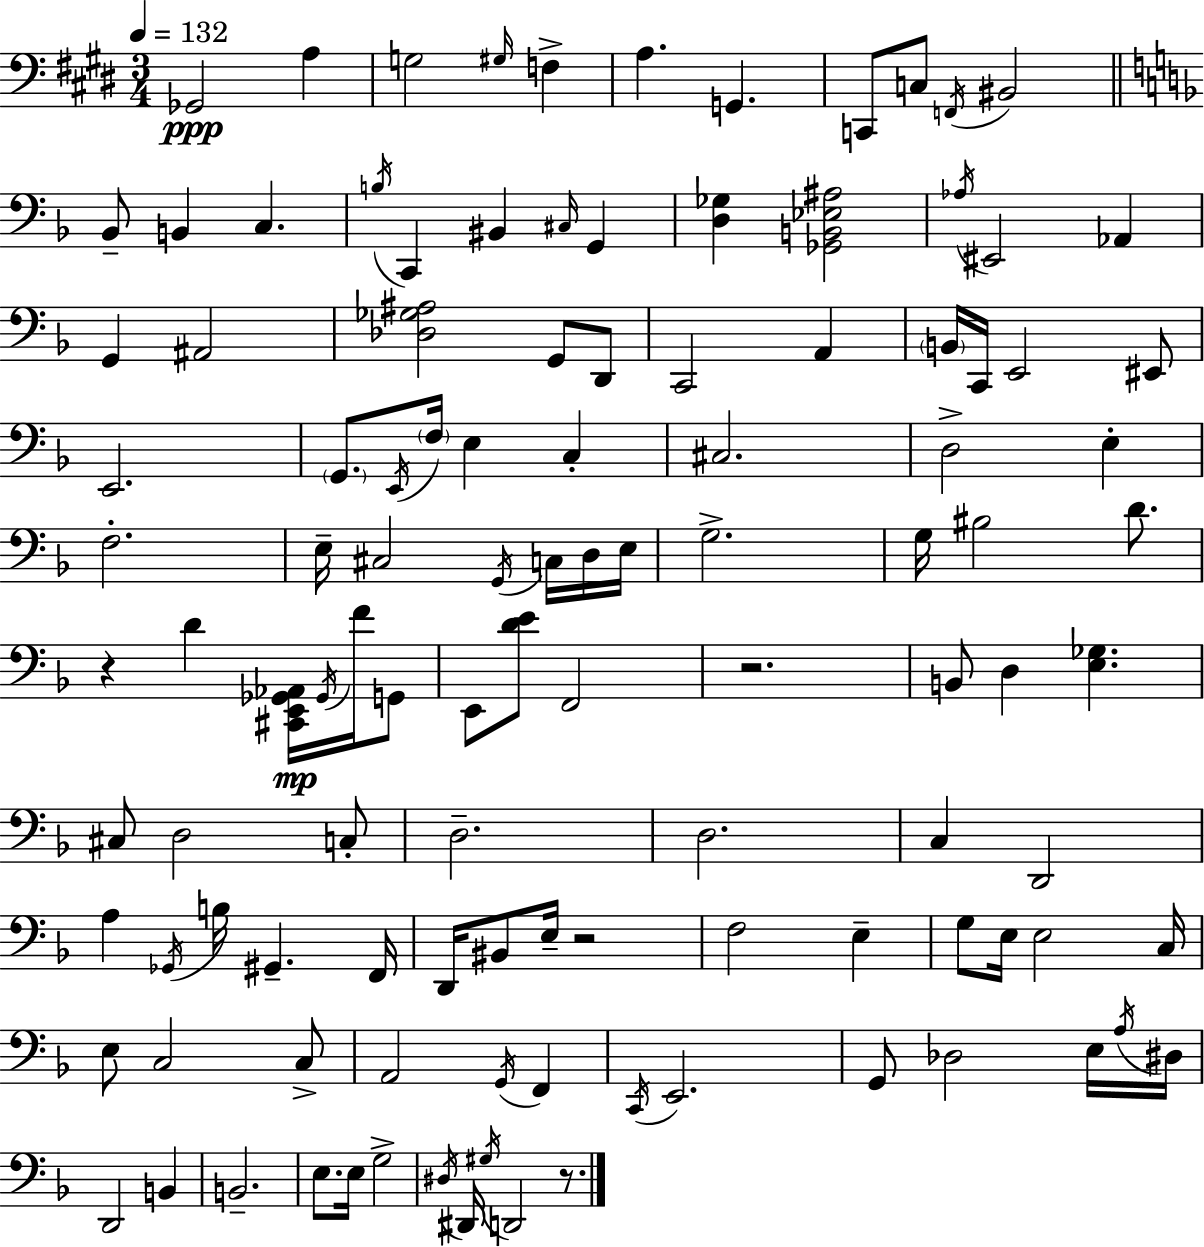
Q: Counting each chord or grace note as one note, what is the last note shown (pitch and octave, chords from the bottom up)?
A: D2